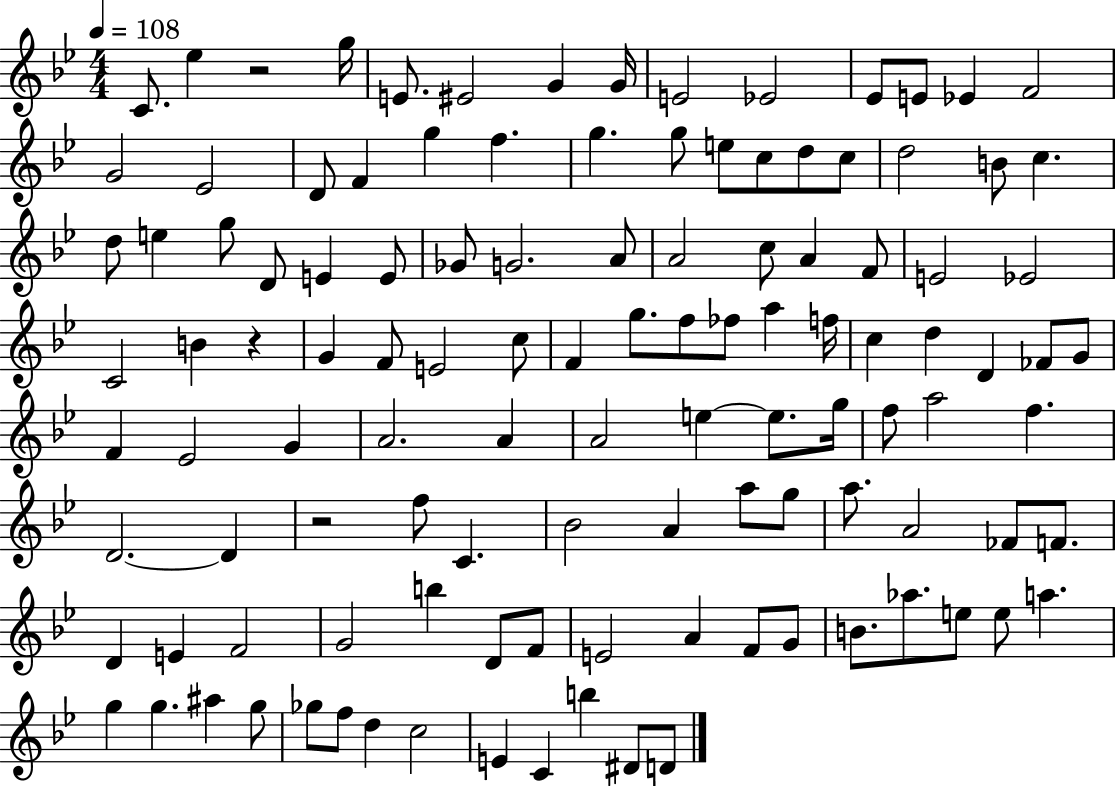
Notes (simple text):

C4/e. Eb5/q R/h G5/s E4/e. E#4/h G4/q G4/s E4/h Eb4/h Eb4/e E4/e Eb4/q F4/h G4/h Eb4/h D4/e F4/q G5/q F5/q. G5/q. G5/e E5/e C5/e D5/e C5/e D5/h B4/e C5/q. D5/e E5/q G5/e D4/e E4/q E4/e Gb4/e G4/h. A4/e A4/h C5/e A4/q F4/e E4/h Eb4/h C4/h B4/q R/q G4/q F4/e E4/h C5/e F4/q G5/e. F5/e Fb5/e A5/q F5/s C5/q D5/q D4/q Fb4/e G4/e F4/q Eb4/h G4/q A4/h. A4/q A4/h E5/q E5/e. G5/s F5/e A5/h F5/q. D4/h. D4/q R/h F5/e C4/q. Bb4/h A4/q A5/e G5/e A5/e. A4/h Fb4/e F4/e. D4/q E4/q F4/h G4/h B5/q D4/e F4/e E4/h A4/q F4/e G4/e B4/e. Ab5/e. E5/e E5/e A5/q. G5/q G5/q. A#5/q G5/e Gb5/e F5/e D5/q C5/h E4/q C4/q B5/q D#4/e D4/e